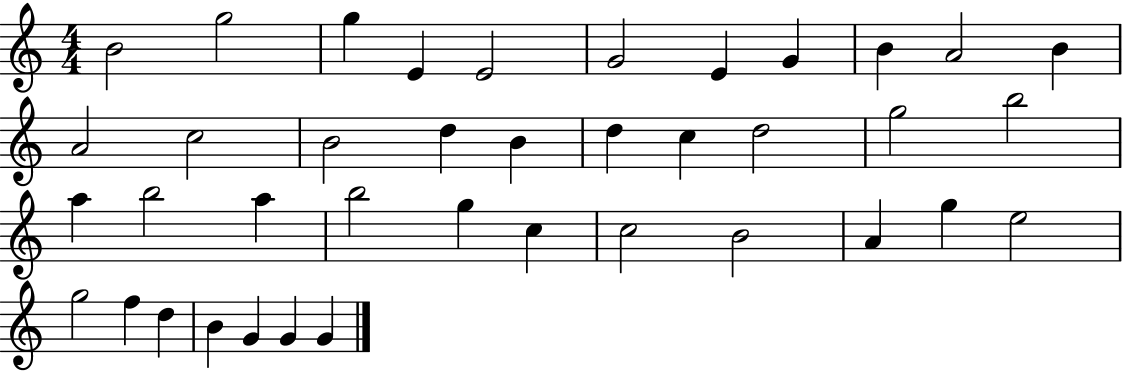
X:1
T:
M:4/4
L:1/8
K:C
B4 g4 | g2 E2 E4 | G4 E2 G2 | B2 A4 B2 |
A4 c4 | B4 d2 B2 | d2 c2 d4 | g4 b4 |
a2 b4 a2 | b4 g2 c2 | c4 B4 | A2 g2 e4 |
g4 f2 d2 | B2 G2 G2 G2 |]